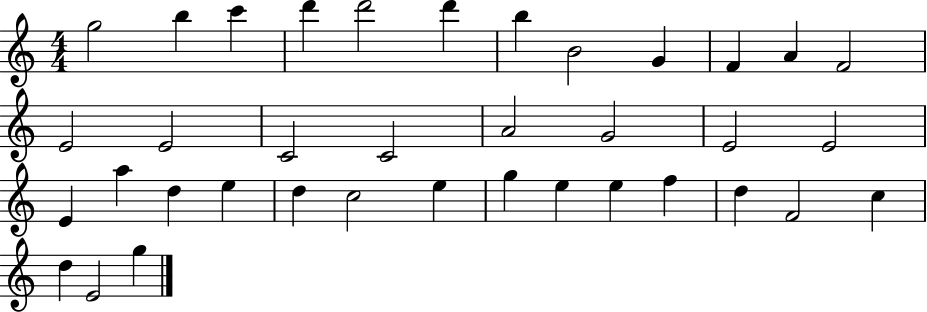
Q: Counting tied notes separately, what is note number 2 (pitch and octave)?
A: B5